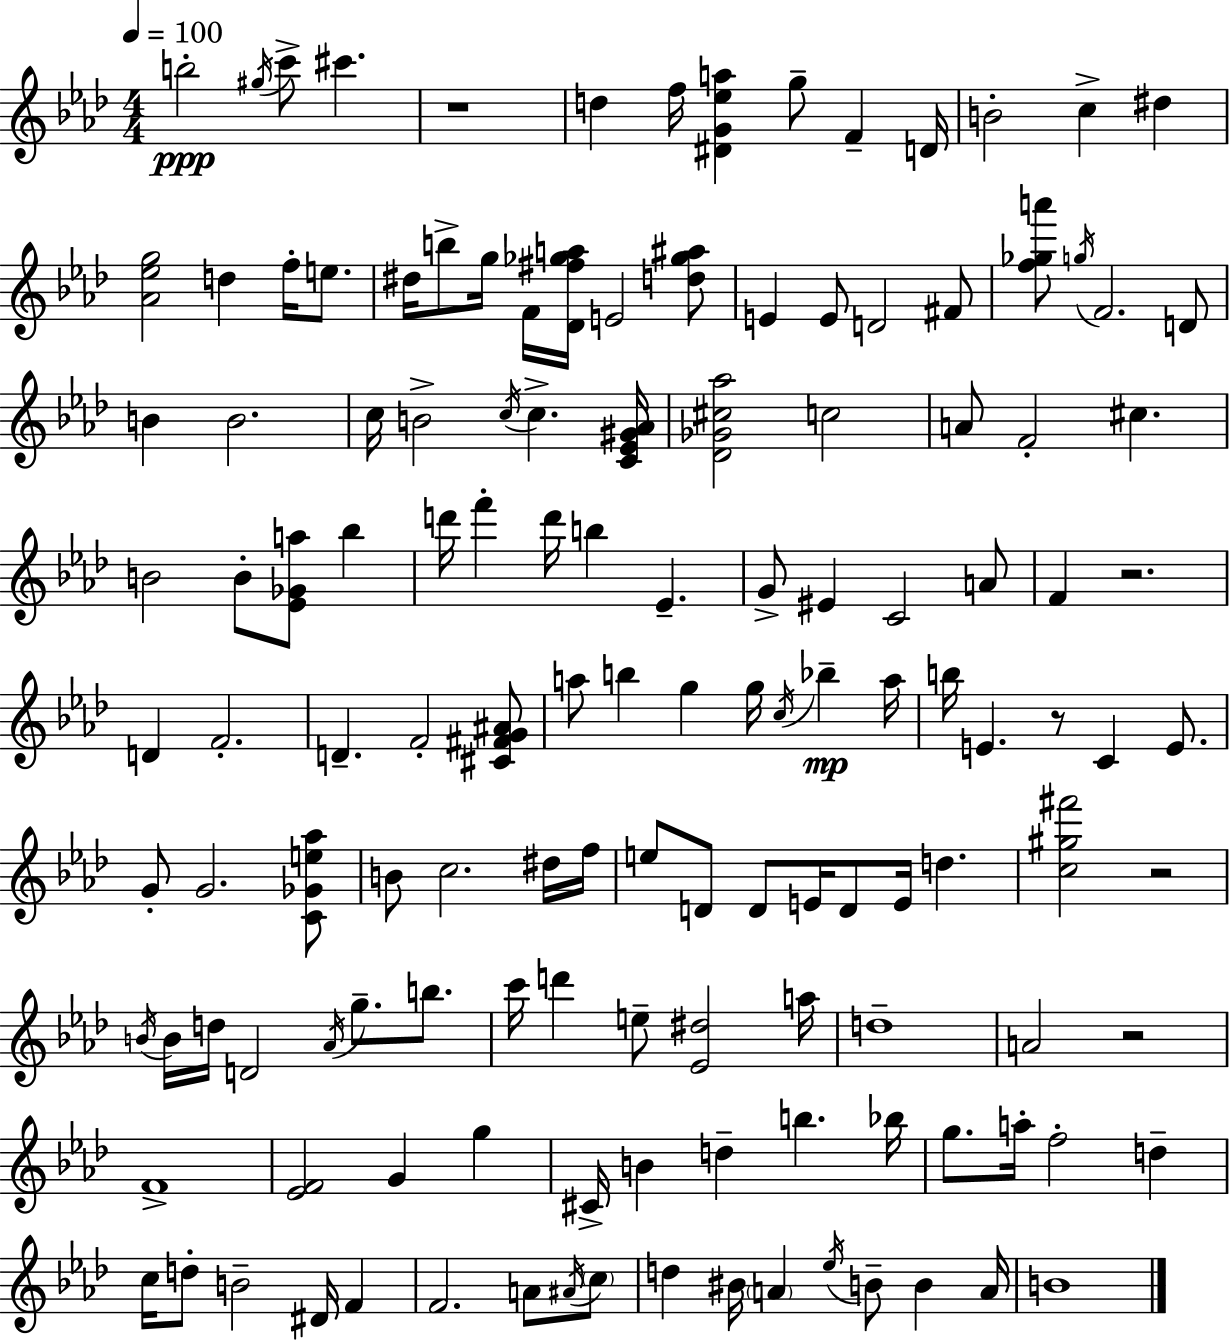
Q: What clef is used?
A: treble